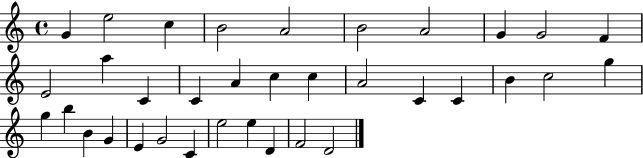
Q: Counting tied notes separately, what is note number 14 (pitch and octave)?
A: C4